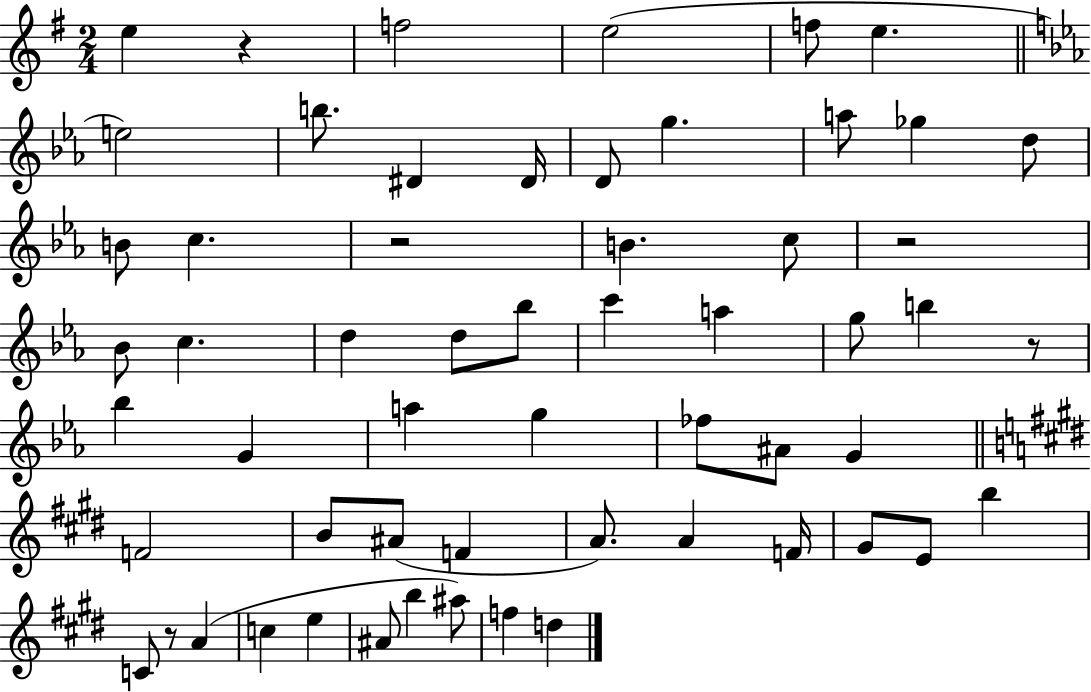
{
  \clef treble
  \numericTimeSignature
  \time 2/4
  \key g \major
  e''4 r4 | f''2 | e''2( | f''8 e''4. | \break \bar "||" \break \key ees \major e''2) | b''8. dis'4 dis'16 | d'8 g''4. | a''8 ges''4 d''8 | \break b'8 c''4. | r2 | b'4. c''8 | r2 | \break bes'8 c''4. | d''4 d''8 bes''8 | c'''4 a''4 | g''8 b''4 r8 | \break bes''4 g'4 | a''4 g''4 | fes''8 ais'8 g'4 | \bar "||" \break \key e \major f'2 | b'8 ais'8( f'4 | a'8.) a'4 f'16 | gis'8 e'8 b''4 | \break c'8 r8 a'4( | c''4 e''4 | ais'8 b''4 ais''8) | f''4 d''4 | \break \bar "|."
}